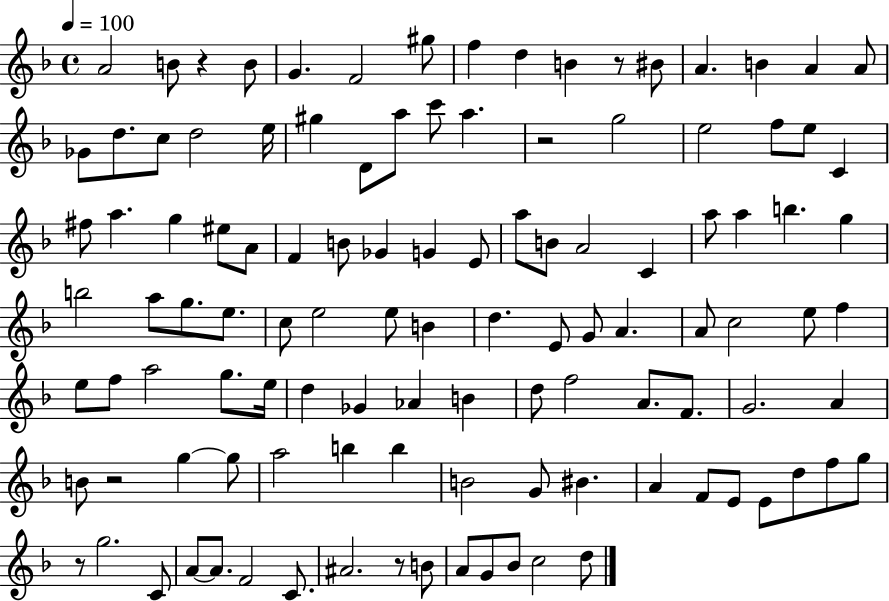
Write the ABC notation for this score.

X:1
T:
M:C
L:1/8
Q:1/4=100
K:F
A4 =B z2 =B | G3 F4 ^g | f2 d2 =B2 z ^B | A3 =B2 A2 A |
_G d3/2 c d4 e/2 | ^g2 D a c' a3 | z4 g4 | e4 f e C2 |
^f a3 g2 ^e A | F2 =B _G2 =G2 E | a =B A4 C2 | a a2 =b3 g2 |
=b4 a g3/2 e3/2 | c e4 e =B2 | d3 E G A3 | A c4 e f2 |
e f a4 g3/2 e/2 | d2 _G2 _A2 =B2 | d f4 A3/2 F3/2 | G6 A2 |
=B z4 g2- g | a4 =b2 =b2 | =B4 G ^B3 | A2 F E E d f g |
z g6 C | A- A3/2 F4 C3/2 | ^A6 z =B | A G B c4 d |]